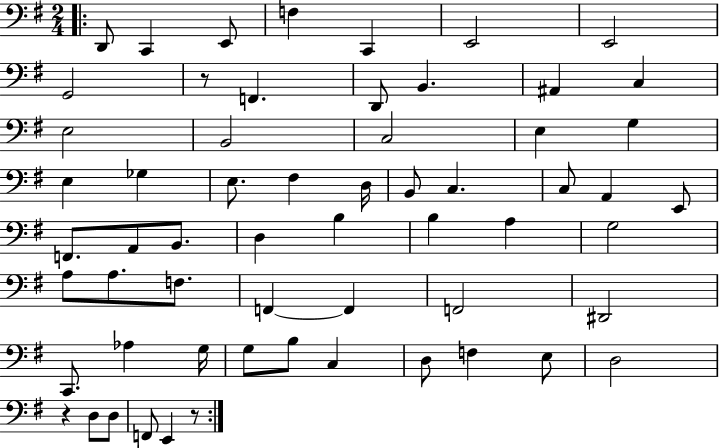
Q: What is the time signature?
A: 2/4